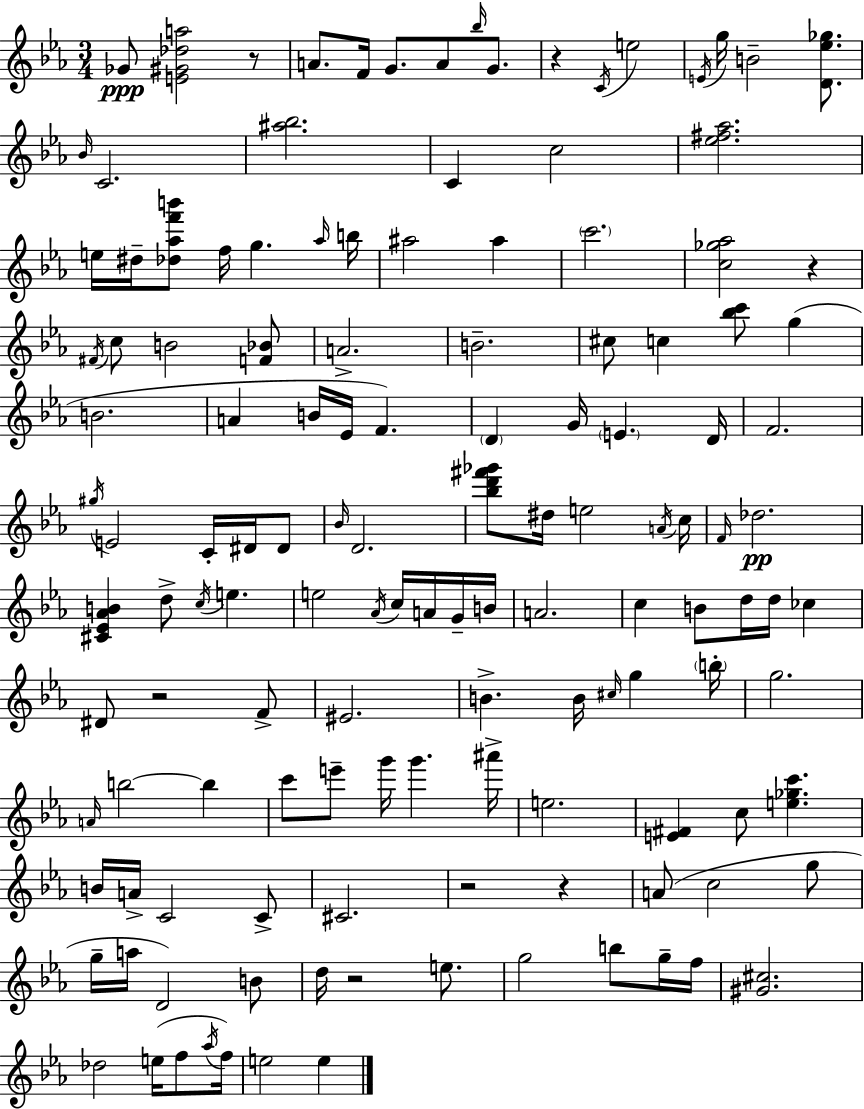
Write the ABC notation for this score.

X:1
T:
M:3/4
L:1/8
K:Cm
!ppp!_G [=E^G_d=a]4 z | =A3/2 F/2 G3/2 =A {b/2} G3/2 | z2 {/C/2} =e4 | {/=E/2} g/2 !tenuto!=B4 [D_e_g]3/2 |
{B/2} C6 | [^ab]6 | C2 c4 | [e^fa]6 |
=e/2 !tenuto!^d/2 [_daf'=b'] f/2 g3 {a/2} =b/2 | ^a4 ^a2 | c'6 | [c_ga]4 z2 |
{/^F/2} c =B4 [=F_B] | !accent!=A6 | !tenuto!=B6 | ^c =c2 [b=c'] (g2 |
=B6 | =A2 =B/2 E/2 F3) | D2 G/2 =E3 D/2 | F6 |
{/^g/2} =E4 .C/2 ^D/2 ^D | {B/2} D6 | [bd'^f'_g'] ^d/2 =e4 {/=A/2} c/2 | {F/2} !pp!_d6 |
[^CEA=B]2 !accent!d {/=c/2} =e3 | =e4 {/A/2} c/2 =A/2 !tenuto!G/2 =B/2 | =A6 | c2 =B d/2 d/2 _c2 |
^D z4 !accent!F | ^E6 | !accent!=B3 =B/2 {^c/2} g2 .=b/2 | g6 |
{=A/2} =b4- =b2 | c' !tenuto!=e' g'/2 g'3 !accent!^a'/2 | =e6 | [=E^F]2 c [=e_gc']3 |
=B/2 !accent!=A/2 C4 !accent!C | ^C6 | z4 z2 | (=A c4 g |
!tenuto!g/2 =a/2 D4) =B | d/2 z4 =e3/2 | g4 =b !tenuto!g/2 f/2 | [^G^c]6 |
_d4 (=e/2 f {/a/2} f/2) | =e4 =e2 |]